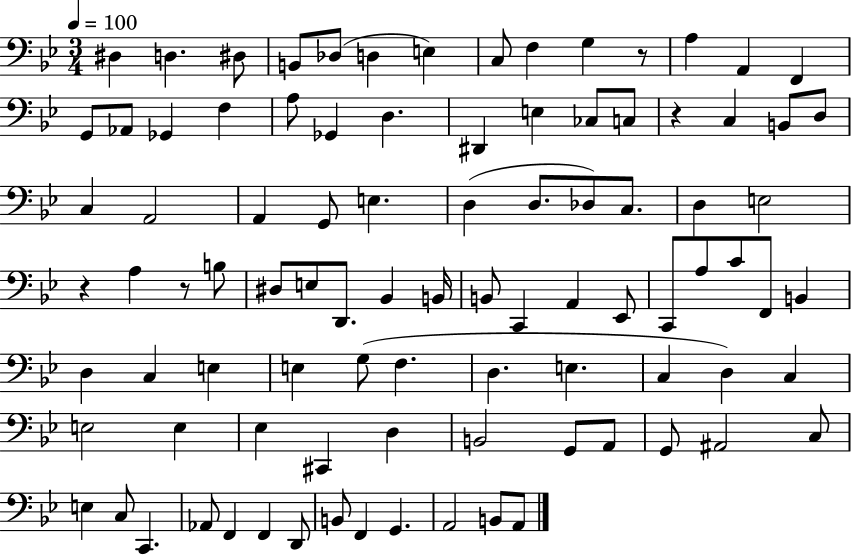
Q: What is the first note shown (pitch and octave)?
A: D#3